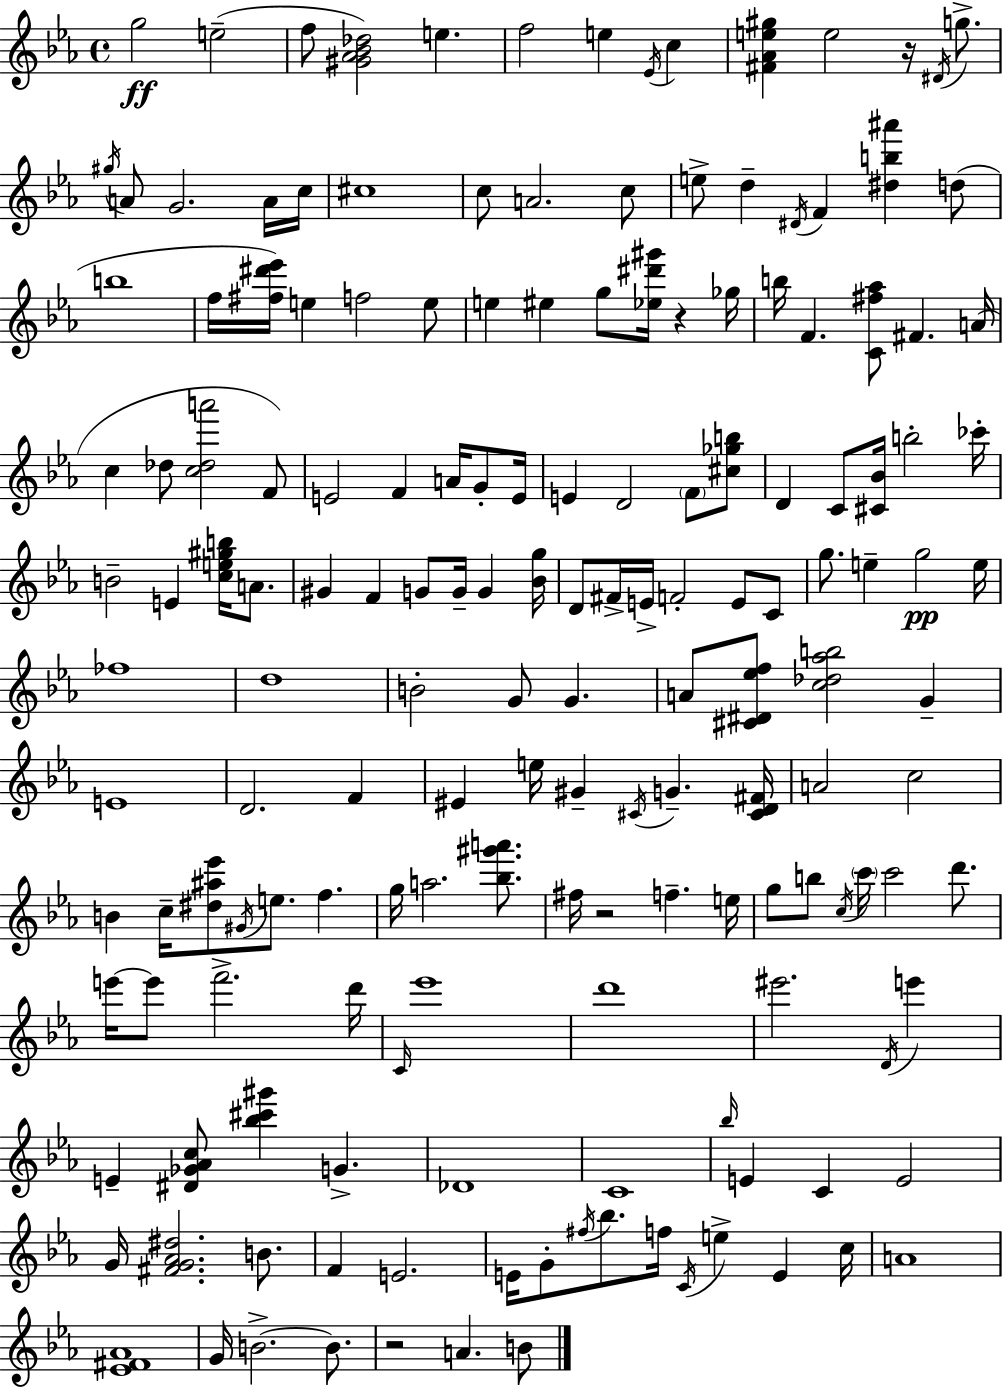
{
  \clef treble
  \time 4/4
  \defaultTimeSignature
  \key c \minor
  g''2\ff e''2--( | f''8 <gis' aes' bes' des''>2) e''4. | f''2 e''4 \acciaccatura { ees'16 } c''4 | <fis' aes' e'' gis''>4 e''2 r16 \acciaccatura { dis'16 } g''8.-> | \break \acciaccatura { gis''16 } a'8 g'2. a'16 c''16 | cis''1 | c''8 a'2. c''8 | e''8-> d''4-- \acciaccatura { dis'16 } f'4 <dis'' b'' ais'''>4 d''8( | \break b''1 | f''16 <fis'' dis''' ees'''>16) e''4 f''2 e''8 | e''4 eis''4 g''8 <ees'' dis''' gis'''>16 r4 ges''16 | b''16 f'4. <c' fis'' aes''>8 fis'4. a'16( | \break c''4 des''8 <c'' des'' a'''>2 f'8) | e'2 f'4 a'16 g'8-. e'16 | e'4 d'2 \parenthesize f'8 <cis'' ges'' b''>8 | d'4 c'8 <cis' bes'>16 b''2-. ces'''16-. | \break b'2-- e'4 <c'' e'' gis'' b''>16 a'8. | gis'4 f'4 g'8 g'16-- g'4 <bes' g''>16 | d'8 fis'16-> e'16-> f'2-. e'8 c'8 | g''8. e''4-- g''2\pp e''16 | \break fes''1 | d''1 | b'2-. g'8 g'4. | a'8 <cis' dis' ees'' f''>8 <c'' des'' aes'' b''>2 g'4-- | \break e'1 | d'2. f'4 | eis'4 e''16 gis'4-- \acciaccatura { cis'16 } g'4.-- <cis' d' fis'>16 | a'2 c''2 | \break b'4 c''16-- <dis'' ais'' ees'''>8 \acciaccatura { gis'16 } e''8. f''4. | g''16 a''2. <bes'' gis''' a'''>8. | fis''16 r2 f''4.-- e''16 | g''8 b''8 \acciaccatura { c''16 } \parenthesize c'''16 c'''2 d'''8. | \break e'''16~ e'''8 f'''2.-> d'''16 | \grace { c'16 } ees'''1 | d'''1 | eis'''2. \acciaccatura { d'16 } e'''4 | \break e'4-- <dis' ges' aes' c''>8 <bes'' cis''' gis'''>4 g'4.-> | des'1 | c'1 | \grace { bes''16 } e'4 c'4 e'2 | \break g'16 <fis' g' aes' dis''>2. b'8. | f'4 e'2. | e'16 g'8-. \acciaccatura { fis''16 } bes''8. f''16 \acciaccatura { c'16 } e''4-> e'4 c''16 | a'1 | \break <ees' fis' aes'>1 | g'16 b'2.->~ b'8. | r2 a'4. b'8 | \bar "|."
}